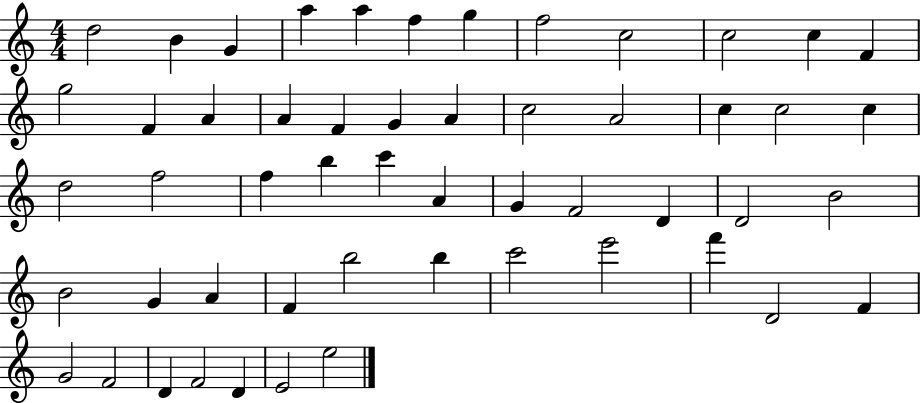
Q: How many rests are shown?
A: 0